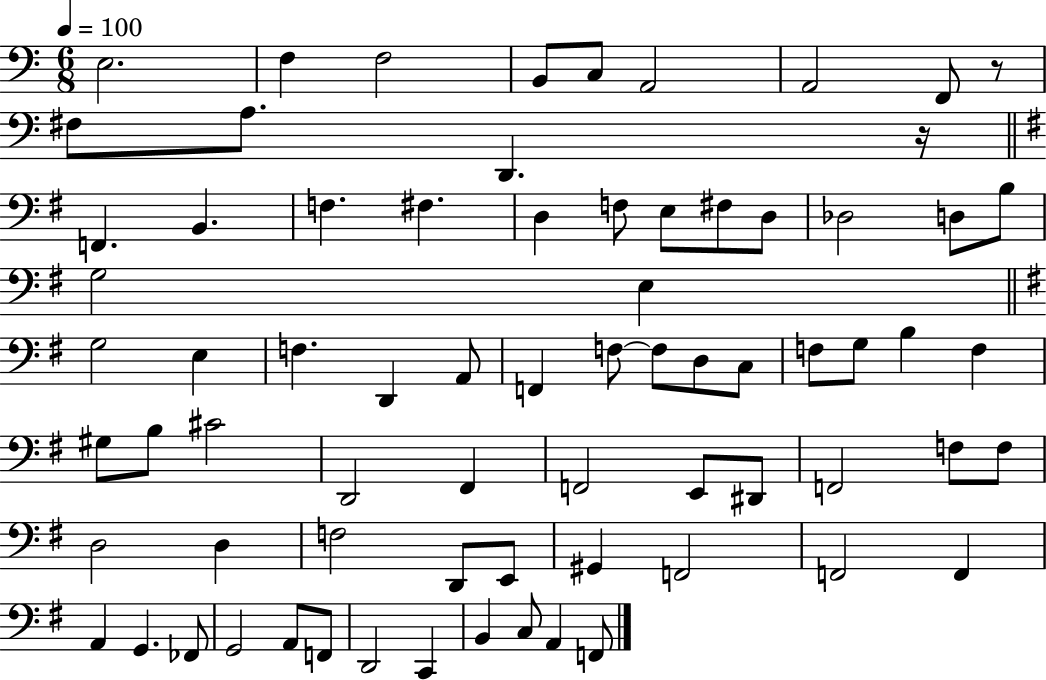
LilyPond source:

{
  \clef bass
  \numericTimeSignature
  \time 6/8
  \key c \major
  \tempo 4 = 100
  e2. | f4 f2 | b,8 c8 a,2 | a,2 f,8 r8 | \break fis8 a8. d,4. r16 | \bar "||" \break \key g \major f,4. b,4. | f4. fis4. | d4 f8 e8 fis8 d8 | des2 d8 b8 | \break g2 e4 | \bar "||" \break \key g \major g2 e4 | f4. d,4 a,8 | f,4 f8~ f8 d8 c8 | f8 g8 b4 f4 | \break gis8 b8 cis'2 | d,2 fis,4 | f,2 e,8 dis,8 | f,2 f8 f8 | \break d2 d4 | f2 d,8 e,8 | gis,4 f,2 | f,2 f,4 | \break a,4 g,4. fes,8 | g,2 a,8 f,8 | d,2 c,4 | b,4 c8 a,4 f,8 | \break \bar "|."
}